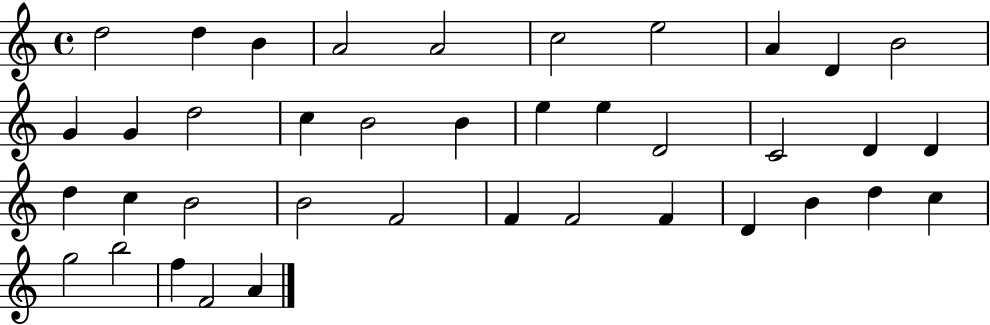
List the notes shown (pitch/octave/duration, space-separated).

D5/h D5/q B4/q A4/h A4/h C5/h E5/h A4/q D4/q B4/h G4/q G4/q D5/h C5/q B4/h B4/q E5/q E5/q D4/h C4/h D4/q D4/q D5/q C5/q B4/h B4/h F4/h F4/q F4/h F4/q D4/q B4/q D5/q C5/q G5/h B5/h F5/q F4/h A4/q